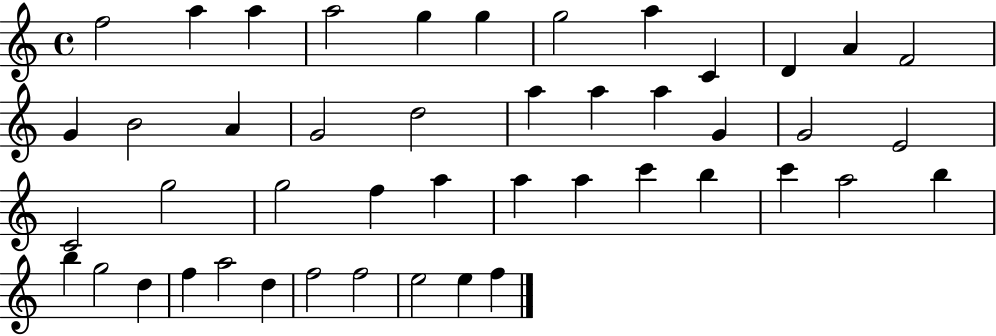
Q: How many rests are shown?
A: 0